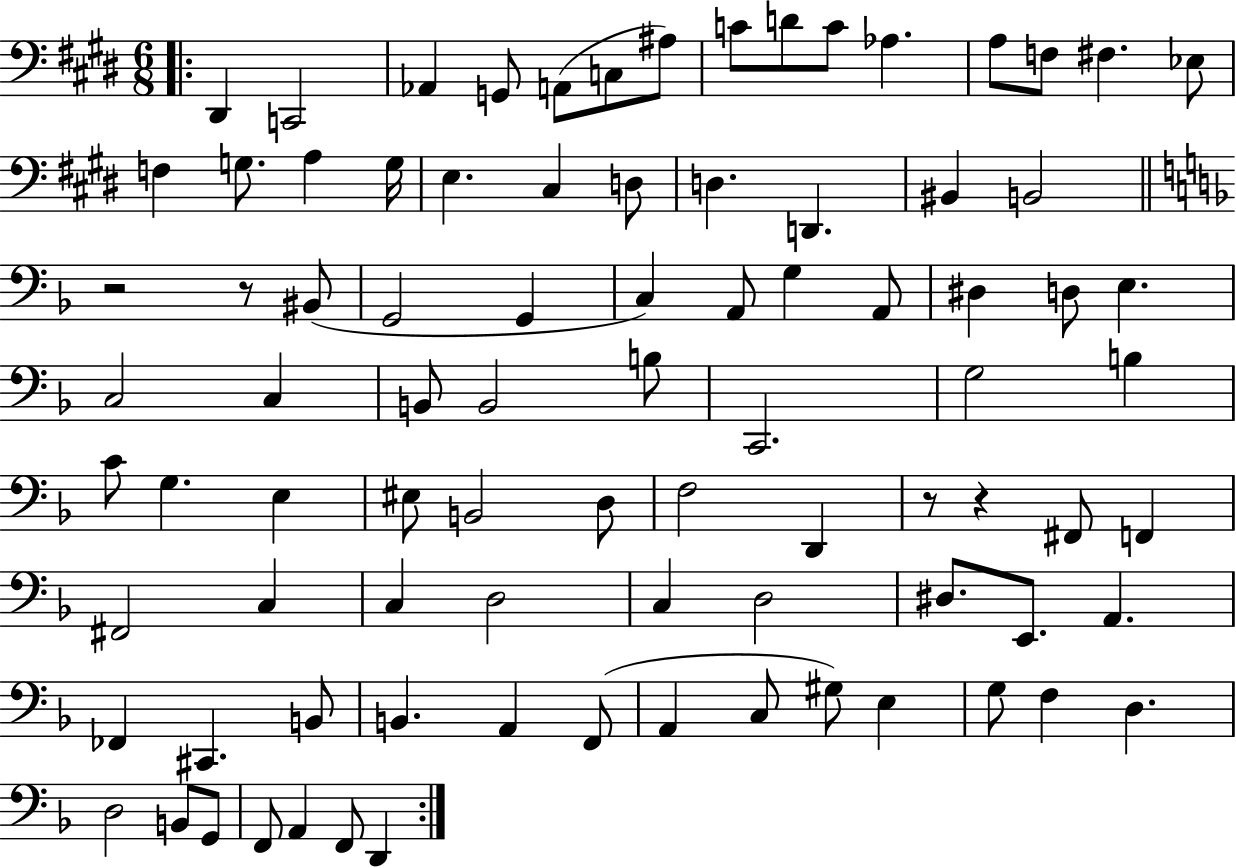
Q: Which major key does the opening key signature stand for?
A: E major